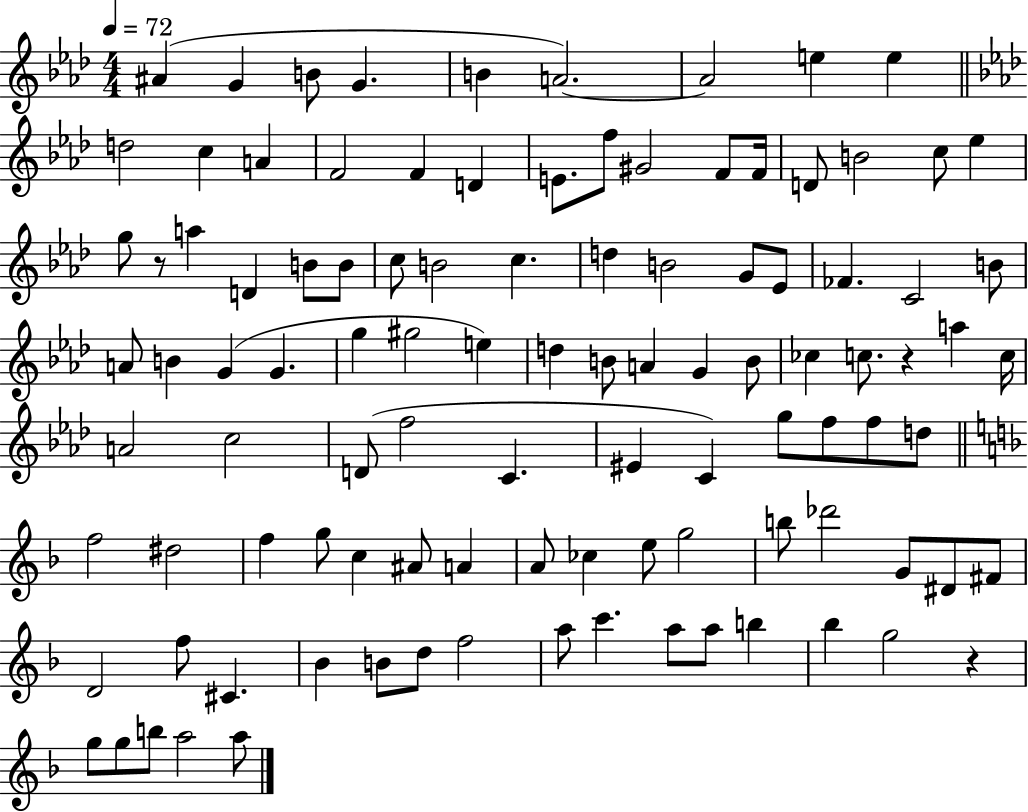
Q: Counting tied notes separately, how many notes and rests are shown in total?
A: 104